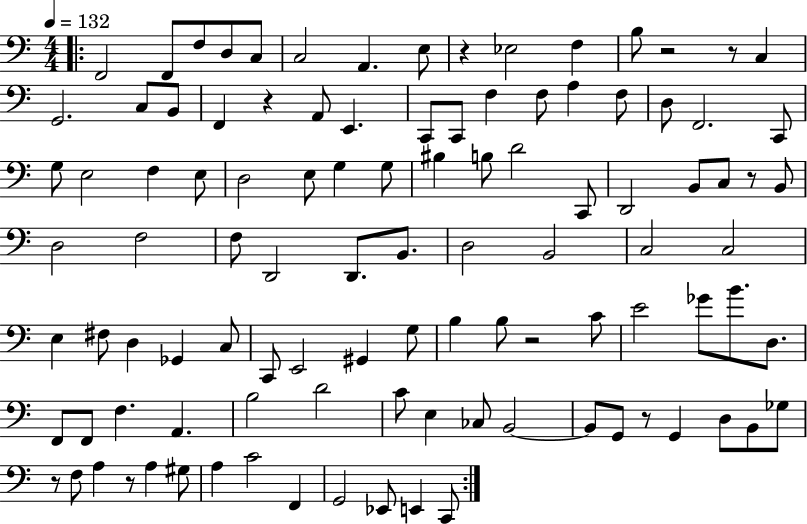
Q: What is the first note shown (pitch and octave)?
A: F2